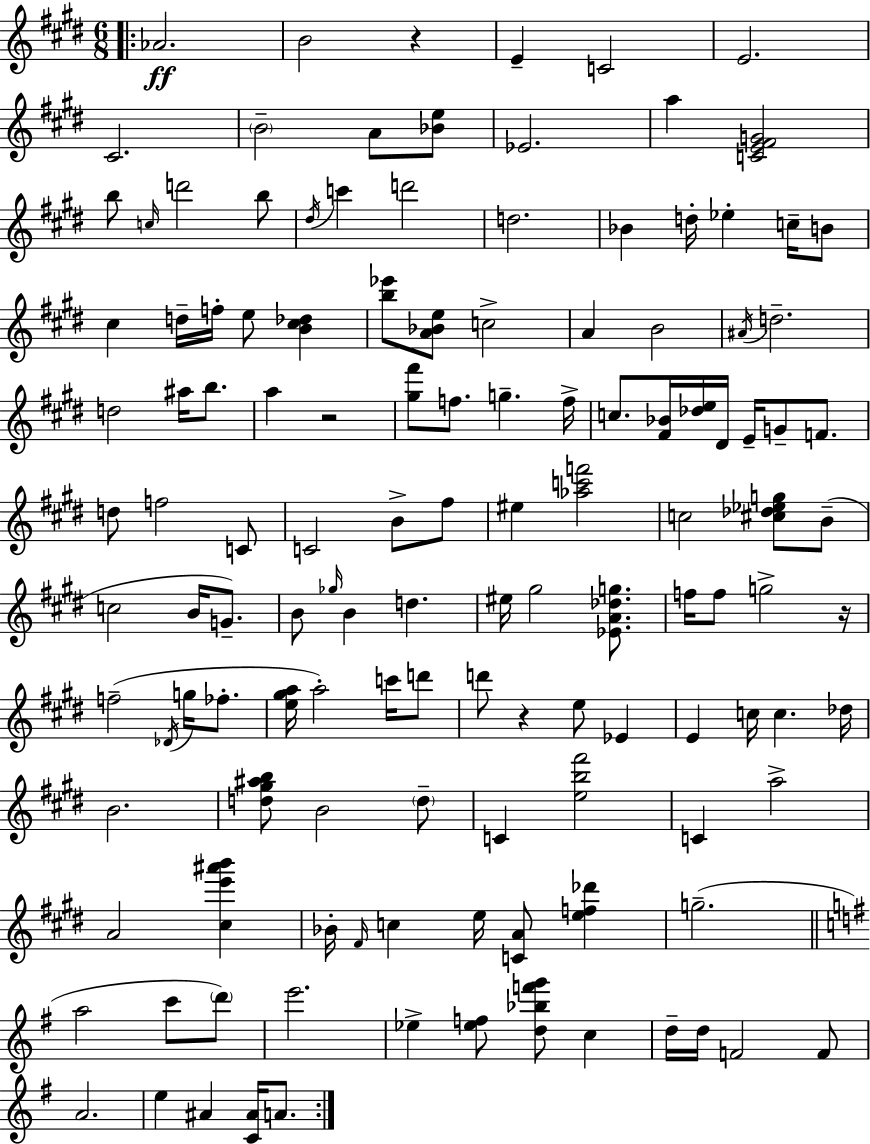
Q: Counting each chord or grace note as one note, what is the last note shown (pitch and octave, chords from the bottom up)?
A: A4